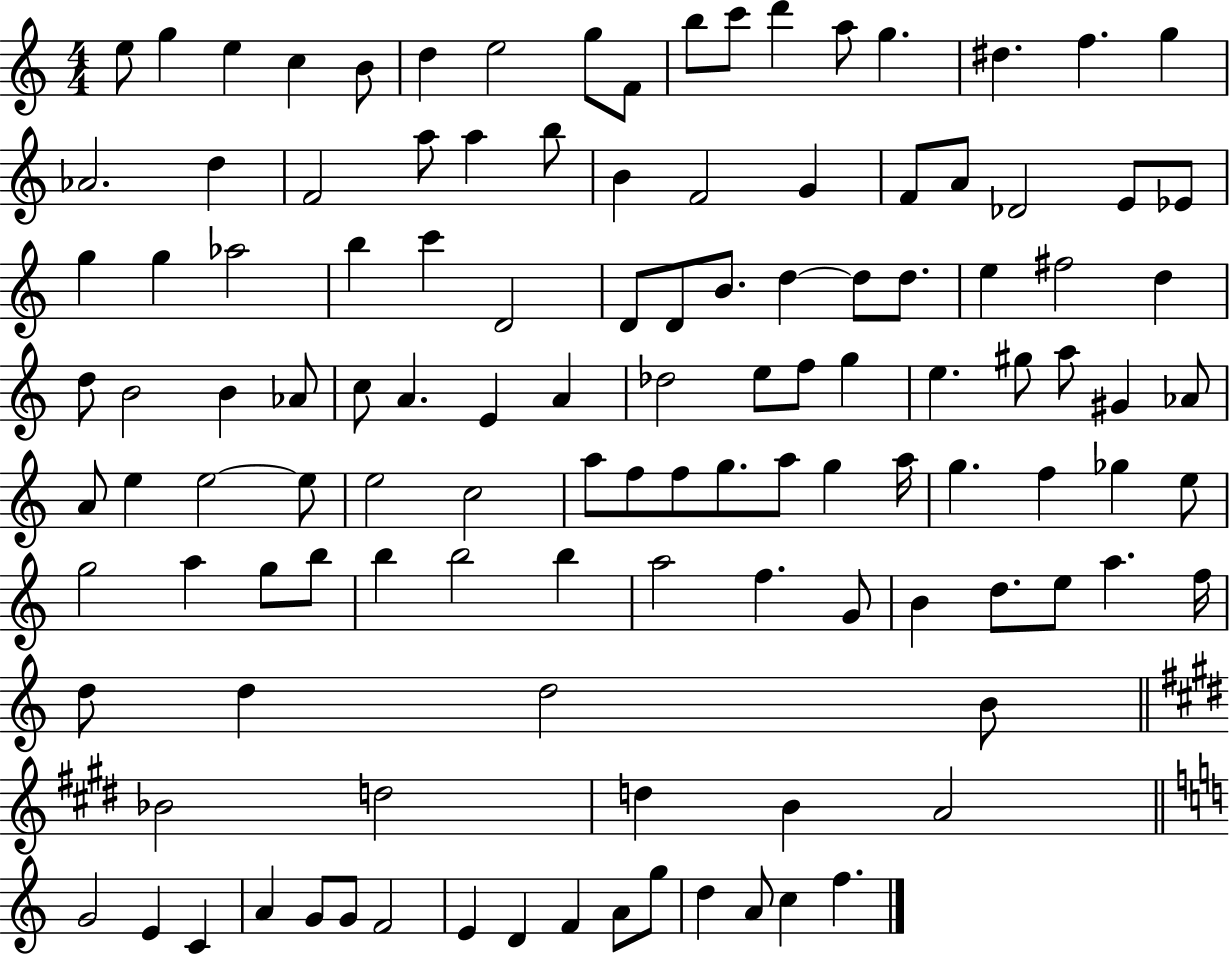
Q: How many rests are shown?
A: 0